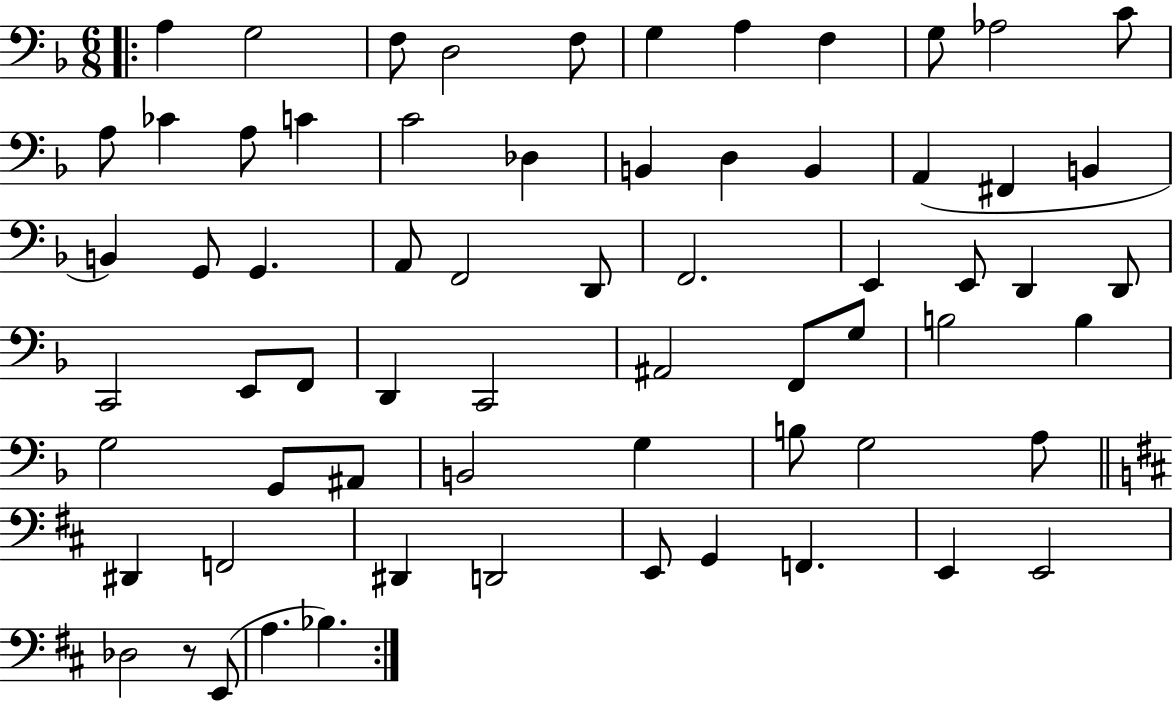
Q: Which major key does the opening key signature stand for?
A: F major